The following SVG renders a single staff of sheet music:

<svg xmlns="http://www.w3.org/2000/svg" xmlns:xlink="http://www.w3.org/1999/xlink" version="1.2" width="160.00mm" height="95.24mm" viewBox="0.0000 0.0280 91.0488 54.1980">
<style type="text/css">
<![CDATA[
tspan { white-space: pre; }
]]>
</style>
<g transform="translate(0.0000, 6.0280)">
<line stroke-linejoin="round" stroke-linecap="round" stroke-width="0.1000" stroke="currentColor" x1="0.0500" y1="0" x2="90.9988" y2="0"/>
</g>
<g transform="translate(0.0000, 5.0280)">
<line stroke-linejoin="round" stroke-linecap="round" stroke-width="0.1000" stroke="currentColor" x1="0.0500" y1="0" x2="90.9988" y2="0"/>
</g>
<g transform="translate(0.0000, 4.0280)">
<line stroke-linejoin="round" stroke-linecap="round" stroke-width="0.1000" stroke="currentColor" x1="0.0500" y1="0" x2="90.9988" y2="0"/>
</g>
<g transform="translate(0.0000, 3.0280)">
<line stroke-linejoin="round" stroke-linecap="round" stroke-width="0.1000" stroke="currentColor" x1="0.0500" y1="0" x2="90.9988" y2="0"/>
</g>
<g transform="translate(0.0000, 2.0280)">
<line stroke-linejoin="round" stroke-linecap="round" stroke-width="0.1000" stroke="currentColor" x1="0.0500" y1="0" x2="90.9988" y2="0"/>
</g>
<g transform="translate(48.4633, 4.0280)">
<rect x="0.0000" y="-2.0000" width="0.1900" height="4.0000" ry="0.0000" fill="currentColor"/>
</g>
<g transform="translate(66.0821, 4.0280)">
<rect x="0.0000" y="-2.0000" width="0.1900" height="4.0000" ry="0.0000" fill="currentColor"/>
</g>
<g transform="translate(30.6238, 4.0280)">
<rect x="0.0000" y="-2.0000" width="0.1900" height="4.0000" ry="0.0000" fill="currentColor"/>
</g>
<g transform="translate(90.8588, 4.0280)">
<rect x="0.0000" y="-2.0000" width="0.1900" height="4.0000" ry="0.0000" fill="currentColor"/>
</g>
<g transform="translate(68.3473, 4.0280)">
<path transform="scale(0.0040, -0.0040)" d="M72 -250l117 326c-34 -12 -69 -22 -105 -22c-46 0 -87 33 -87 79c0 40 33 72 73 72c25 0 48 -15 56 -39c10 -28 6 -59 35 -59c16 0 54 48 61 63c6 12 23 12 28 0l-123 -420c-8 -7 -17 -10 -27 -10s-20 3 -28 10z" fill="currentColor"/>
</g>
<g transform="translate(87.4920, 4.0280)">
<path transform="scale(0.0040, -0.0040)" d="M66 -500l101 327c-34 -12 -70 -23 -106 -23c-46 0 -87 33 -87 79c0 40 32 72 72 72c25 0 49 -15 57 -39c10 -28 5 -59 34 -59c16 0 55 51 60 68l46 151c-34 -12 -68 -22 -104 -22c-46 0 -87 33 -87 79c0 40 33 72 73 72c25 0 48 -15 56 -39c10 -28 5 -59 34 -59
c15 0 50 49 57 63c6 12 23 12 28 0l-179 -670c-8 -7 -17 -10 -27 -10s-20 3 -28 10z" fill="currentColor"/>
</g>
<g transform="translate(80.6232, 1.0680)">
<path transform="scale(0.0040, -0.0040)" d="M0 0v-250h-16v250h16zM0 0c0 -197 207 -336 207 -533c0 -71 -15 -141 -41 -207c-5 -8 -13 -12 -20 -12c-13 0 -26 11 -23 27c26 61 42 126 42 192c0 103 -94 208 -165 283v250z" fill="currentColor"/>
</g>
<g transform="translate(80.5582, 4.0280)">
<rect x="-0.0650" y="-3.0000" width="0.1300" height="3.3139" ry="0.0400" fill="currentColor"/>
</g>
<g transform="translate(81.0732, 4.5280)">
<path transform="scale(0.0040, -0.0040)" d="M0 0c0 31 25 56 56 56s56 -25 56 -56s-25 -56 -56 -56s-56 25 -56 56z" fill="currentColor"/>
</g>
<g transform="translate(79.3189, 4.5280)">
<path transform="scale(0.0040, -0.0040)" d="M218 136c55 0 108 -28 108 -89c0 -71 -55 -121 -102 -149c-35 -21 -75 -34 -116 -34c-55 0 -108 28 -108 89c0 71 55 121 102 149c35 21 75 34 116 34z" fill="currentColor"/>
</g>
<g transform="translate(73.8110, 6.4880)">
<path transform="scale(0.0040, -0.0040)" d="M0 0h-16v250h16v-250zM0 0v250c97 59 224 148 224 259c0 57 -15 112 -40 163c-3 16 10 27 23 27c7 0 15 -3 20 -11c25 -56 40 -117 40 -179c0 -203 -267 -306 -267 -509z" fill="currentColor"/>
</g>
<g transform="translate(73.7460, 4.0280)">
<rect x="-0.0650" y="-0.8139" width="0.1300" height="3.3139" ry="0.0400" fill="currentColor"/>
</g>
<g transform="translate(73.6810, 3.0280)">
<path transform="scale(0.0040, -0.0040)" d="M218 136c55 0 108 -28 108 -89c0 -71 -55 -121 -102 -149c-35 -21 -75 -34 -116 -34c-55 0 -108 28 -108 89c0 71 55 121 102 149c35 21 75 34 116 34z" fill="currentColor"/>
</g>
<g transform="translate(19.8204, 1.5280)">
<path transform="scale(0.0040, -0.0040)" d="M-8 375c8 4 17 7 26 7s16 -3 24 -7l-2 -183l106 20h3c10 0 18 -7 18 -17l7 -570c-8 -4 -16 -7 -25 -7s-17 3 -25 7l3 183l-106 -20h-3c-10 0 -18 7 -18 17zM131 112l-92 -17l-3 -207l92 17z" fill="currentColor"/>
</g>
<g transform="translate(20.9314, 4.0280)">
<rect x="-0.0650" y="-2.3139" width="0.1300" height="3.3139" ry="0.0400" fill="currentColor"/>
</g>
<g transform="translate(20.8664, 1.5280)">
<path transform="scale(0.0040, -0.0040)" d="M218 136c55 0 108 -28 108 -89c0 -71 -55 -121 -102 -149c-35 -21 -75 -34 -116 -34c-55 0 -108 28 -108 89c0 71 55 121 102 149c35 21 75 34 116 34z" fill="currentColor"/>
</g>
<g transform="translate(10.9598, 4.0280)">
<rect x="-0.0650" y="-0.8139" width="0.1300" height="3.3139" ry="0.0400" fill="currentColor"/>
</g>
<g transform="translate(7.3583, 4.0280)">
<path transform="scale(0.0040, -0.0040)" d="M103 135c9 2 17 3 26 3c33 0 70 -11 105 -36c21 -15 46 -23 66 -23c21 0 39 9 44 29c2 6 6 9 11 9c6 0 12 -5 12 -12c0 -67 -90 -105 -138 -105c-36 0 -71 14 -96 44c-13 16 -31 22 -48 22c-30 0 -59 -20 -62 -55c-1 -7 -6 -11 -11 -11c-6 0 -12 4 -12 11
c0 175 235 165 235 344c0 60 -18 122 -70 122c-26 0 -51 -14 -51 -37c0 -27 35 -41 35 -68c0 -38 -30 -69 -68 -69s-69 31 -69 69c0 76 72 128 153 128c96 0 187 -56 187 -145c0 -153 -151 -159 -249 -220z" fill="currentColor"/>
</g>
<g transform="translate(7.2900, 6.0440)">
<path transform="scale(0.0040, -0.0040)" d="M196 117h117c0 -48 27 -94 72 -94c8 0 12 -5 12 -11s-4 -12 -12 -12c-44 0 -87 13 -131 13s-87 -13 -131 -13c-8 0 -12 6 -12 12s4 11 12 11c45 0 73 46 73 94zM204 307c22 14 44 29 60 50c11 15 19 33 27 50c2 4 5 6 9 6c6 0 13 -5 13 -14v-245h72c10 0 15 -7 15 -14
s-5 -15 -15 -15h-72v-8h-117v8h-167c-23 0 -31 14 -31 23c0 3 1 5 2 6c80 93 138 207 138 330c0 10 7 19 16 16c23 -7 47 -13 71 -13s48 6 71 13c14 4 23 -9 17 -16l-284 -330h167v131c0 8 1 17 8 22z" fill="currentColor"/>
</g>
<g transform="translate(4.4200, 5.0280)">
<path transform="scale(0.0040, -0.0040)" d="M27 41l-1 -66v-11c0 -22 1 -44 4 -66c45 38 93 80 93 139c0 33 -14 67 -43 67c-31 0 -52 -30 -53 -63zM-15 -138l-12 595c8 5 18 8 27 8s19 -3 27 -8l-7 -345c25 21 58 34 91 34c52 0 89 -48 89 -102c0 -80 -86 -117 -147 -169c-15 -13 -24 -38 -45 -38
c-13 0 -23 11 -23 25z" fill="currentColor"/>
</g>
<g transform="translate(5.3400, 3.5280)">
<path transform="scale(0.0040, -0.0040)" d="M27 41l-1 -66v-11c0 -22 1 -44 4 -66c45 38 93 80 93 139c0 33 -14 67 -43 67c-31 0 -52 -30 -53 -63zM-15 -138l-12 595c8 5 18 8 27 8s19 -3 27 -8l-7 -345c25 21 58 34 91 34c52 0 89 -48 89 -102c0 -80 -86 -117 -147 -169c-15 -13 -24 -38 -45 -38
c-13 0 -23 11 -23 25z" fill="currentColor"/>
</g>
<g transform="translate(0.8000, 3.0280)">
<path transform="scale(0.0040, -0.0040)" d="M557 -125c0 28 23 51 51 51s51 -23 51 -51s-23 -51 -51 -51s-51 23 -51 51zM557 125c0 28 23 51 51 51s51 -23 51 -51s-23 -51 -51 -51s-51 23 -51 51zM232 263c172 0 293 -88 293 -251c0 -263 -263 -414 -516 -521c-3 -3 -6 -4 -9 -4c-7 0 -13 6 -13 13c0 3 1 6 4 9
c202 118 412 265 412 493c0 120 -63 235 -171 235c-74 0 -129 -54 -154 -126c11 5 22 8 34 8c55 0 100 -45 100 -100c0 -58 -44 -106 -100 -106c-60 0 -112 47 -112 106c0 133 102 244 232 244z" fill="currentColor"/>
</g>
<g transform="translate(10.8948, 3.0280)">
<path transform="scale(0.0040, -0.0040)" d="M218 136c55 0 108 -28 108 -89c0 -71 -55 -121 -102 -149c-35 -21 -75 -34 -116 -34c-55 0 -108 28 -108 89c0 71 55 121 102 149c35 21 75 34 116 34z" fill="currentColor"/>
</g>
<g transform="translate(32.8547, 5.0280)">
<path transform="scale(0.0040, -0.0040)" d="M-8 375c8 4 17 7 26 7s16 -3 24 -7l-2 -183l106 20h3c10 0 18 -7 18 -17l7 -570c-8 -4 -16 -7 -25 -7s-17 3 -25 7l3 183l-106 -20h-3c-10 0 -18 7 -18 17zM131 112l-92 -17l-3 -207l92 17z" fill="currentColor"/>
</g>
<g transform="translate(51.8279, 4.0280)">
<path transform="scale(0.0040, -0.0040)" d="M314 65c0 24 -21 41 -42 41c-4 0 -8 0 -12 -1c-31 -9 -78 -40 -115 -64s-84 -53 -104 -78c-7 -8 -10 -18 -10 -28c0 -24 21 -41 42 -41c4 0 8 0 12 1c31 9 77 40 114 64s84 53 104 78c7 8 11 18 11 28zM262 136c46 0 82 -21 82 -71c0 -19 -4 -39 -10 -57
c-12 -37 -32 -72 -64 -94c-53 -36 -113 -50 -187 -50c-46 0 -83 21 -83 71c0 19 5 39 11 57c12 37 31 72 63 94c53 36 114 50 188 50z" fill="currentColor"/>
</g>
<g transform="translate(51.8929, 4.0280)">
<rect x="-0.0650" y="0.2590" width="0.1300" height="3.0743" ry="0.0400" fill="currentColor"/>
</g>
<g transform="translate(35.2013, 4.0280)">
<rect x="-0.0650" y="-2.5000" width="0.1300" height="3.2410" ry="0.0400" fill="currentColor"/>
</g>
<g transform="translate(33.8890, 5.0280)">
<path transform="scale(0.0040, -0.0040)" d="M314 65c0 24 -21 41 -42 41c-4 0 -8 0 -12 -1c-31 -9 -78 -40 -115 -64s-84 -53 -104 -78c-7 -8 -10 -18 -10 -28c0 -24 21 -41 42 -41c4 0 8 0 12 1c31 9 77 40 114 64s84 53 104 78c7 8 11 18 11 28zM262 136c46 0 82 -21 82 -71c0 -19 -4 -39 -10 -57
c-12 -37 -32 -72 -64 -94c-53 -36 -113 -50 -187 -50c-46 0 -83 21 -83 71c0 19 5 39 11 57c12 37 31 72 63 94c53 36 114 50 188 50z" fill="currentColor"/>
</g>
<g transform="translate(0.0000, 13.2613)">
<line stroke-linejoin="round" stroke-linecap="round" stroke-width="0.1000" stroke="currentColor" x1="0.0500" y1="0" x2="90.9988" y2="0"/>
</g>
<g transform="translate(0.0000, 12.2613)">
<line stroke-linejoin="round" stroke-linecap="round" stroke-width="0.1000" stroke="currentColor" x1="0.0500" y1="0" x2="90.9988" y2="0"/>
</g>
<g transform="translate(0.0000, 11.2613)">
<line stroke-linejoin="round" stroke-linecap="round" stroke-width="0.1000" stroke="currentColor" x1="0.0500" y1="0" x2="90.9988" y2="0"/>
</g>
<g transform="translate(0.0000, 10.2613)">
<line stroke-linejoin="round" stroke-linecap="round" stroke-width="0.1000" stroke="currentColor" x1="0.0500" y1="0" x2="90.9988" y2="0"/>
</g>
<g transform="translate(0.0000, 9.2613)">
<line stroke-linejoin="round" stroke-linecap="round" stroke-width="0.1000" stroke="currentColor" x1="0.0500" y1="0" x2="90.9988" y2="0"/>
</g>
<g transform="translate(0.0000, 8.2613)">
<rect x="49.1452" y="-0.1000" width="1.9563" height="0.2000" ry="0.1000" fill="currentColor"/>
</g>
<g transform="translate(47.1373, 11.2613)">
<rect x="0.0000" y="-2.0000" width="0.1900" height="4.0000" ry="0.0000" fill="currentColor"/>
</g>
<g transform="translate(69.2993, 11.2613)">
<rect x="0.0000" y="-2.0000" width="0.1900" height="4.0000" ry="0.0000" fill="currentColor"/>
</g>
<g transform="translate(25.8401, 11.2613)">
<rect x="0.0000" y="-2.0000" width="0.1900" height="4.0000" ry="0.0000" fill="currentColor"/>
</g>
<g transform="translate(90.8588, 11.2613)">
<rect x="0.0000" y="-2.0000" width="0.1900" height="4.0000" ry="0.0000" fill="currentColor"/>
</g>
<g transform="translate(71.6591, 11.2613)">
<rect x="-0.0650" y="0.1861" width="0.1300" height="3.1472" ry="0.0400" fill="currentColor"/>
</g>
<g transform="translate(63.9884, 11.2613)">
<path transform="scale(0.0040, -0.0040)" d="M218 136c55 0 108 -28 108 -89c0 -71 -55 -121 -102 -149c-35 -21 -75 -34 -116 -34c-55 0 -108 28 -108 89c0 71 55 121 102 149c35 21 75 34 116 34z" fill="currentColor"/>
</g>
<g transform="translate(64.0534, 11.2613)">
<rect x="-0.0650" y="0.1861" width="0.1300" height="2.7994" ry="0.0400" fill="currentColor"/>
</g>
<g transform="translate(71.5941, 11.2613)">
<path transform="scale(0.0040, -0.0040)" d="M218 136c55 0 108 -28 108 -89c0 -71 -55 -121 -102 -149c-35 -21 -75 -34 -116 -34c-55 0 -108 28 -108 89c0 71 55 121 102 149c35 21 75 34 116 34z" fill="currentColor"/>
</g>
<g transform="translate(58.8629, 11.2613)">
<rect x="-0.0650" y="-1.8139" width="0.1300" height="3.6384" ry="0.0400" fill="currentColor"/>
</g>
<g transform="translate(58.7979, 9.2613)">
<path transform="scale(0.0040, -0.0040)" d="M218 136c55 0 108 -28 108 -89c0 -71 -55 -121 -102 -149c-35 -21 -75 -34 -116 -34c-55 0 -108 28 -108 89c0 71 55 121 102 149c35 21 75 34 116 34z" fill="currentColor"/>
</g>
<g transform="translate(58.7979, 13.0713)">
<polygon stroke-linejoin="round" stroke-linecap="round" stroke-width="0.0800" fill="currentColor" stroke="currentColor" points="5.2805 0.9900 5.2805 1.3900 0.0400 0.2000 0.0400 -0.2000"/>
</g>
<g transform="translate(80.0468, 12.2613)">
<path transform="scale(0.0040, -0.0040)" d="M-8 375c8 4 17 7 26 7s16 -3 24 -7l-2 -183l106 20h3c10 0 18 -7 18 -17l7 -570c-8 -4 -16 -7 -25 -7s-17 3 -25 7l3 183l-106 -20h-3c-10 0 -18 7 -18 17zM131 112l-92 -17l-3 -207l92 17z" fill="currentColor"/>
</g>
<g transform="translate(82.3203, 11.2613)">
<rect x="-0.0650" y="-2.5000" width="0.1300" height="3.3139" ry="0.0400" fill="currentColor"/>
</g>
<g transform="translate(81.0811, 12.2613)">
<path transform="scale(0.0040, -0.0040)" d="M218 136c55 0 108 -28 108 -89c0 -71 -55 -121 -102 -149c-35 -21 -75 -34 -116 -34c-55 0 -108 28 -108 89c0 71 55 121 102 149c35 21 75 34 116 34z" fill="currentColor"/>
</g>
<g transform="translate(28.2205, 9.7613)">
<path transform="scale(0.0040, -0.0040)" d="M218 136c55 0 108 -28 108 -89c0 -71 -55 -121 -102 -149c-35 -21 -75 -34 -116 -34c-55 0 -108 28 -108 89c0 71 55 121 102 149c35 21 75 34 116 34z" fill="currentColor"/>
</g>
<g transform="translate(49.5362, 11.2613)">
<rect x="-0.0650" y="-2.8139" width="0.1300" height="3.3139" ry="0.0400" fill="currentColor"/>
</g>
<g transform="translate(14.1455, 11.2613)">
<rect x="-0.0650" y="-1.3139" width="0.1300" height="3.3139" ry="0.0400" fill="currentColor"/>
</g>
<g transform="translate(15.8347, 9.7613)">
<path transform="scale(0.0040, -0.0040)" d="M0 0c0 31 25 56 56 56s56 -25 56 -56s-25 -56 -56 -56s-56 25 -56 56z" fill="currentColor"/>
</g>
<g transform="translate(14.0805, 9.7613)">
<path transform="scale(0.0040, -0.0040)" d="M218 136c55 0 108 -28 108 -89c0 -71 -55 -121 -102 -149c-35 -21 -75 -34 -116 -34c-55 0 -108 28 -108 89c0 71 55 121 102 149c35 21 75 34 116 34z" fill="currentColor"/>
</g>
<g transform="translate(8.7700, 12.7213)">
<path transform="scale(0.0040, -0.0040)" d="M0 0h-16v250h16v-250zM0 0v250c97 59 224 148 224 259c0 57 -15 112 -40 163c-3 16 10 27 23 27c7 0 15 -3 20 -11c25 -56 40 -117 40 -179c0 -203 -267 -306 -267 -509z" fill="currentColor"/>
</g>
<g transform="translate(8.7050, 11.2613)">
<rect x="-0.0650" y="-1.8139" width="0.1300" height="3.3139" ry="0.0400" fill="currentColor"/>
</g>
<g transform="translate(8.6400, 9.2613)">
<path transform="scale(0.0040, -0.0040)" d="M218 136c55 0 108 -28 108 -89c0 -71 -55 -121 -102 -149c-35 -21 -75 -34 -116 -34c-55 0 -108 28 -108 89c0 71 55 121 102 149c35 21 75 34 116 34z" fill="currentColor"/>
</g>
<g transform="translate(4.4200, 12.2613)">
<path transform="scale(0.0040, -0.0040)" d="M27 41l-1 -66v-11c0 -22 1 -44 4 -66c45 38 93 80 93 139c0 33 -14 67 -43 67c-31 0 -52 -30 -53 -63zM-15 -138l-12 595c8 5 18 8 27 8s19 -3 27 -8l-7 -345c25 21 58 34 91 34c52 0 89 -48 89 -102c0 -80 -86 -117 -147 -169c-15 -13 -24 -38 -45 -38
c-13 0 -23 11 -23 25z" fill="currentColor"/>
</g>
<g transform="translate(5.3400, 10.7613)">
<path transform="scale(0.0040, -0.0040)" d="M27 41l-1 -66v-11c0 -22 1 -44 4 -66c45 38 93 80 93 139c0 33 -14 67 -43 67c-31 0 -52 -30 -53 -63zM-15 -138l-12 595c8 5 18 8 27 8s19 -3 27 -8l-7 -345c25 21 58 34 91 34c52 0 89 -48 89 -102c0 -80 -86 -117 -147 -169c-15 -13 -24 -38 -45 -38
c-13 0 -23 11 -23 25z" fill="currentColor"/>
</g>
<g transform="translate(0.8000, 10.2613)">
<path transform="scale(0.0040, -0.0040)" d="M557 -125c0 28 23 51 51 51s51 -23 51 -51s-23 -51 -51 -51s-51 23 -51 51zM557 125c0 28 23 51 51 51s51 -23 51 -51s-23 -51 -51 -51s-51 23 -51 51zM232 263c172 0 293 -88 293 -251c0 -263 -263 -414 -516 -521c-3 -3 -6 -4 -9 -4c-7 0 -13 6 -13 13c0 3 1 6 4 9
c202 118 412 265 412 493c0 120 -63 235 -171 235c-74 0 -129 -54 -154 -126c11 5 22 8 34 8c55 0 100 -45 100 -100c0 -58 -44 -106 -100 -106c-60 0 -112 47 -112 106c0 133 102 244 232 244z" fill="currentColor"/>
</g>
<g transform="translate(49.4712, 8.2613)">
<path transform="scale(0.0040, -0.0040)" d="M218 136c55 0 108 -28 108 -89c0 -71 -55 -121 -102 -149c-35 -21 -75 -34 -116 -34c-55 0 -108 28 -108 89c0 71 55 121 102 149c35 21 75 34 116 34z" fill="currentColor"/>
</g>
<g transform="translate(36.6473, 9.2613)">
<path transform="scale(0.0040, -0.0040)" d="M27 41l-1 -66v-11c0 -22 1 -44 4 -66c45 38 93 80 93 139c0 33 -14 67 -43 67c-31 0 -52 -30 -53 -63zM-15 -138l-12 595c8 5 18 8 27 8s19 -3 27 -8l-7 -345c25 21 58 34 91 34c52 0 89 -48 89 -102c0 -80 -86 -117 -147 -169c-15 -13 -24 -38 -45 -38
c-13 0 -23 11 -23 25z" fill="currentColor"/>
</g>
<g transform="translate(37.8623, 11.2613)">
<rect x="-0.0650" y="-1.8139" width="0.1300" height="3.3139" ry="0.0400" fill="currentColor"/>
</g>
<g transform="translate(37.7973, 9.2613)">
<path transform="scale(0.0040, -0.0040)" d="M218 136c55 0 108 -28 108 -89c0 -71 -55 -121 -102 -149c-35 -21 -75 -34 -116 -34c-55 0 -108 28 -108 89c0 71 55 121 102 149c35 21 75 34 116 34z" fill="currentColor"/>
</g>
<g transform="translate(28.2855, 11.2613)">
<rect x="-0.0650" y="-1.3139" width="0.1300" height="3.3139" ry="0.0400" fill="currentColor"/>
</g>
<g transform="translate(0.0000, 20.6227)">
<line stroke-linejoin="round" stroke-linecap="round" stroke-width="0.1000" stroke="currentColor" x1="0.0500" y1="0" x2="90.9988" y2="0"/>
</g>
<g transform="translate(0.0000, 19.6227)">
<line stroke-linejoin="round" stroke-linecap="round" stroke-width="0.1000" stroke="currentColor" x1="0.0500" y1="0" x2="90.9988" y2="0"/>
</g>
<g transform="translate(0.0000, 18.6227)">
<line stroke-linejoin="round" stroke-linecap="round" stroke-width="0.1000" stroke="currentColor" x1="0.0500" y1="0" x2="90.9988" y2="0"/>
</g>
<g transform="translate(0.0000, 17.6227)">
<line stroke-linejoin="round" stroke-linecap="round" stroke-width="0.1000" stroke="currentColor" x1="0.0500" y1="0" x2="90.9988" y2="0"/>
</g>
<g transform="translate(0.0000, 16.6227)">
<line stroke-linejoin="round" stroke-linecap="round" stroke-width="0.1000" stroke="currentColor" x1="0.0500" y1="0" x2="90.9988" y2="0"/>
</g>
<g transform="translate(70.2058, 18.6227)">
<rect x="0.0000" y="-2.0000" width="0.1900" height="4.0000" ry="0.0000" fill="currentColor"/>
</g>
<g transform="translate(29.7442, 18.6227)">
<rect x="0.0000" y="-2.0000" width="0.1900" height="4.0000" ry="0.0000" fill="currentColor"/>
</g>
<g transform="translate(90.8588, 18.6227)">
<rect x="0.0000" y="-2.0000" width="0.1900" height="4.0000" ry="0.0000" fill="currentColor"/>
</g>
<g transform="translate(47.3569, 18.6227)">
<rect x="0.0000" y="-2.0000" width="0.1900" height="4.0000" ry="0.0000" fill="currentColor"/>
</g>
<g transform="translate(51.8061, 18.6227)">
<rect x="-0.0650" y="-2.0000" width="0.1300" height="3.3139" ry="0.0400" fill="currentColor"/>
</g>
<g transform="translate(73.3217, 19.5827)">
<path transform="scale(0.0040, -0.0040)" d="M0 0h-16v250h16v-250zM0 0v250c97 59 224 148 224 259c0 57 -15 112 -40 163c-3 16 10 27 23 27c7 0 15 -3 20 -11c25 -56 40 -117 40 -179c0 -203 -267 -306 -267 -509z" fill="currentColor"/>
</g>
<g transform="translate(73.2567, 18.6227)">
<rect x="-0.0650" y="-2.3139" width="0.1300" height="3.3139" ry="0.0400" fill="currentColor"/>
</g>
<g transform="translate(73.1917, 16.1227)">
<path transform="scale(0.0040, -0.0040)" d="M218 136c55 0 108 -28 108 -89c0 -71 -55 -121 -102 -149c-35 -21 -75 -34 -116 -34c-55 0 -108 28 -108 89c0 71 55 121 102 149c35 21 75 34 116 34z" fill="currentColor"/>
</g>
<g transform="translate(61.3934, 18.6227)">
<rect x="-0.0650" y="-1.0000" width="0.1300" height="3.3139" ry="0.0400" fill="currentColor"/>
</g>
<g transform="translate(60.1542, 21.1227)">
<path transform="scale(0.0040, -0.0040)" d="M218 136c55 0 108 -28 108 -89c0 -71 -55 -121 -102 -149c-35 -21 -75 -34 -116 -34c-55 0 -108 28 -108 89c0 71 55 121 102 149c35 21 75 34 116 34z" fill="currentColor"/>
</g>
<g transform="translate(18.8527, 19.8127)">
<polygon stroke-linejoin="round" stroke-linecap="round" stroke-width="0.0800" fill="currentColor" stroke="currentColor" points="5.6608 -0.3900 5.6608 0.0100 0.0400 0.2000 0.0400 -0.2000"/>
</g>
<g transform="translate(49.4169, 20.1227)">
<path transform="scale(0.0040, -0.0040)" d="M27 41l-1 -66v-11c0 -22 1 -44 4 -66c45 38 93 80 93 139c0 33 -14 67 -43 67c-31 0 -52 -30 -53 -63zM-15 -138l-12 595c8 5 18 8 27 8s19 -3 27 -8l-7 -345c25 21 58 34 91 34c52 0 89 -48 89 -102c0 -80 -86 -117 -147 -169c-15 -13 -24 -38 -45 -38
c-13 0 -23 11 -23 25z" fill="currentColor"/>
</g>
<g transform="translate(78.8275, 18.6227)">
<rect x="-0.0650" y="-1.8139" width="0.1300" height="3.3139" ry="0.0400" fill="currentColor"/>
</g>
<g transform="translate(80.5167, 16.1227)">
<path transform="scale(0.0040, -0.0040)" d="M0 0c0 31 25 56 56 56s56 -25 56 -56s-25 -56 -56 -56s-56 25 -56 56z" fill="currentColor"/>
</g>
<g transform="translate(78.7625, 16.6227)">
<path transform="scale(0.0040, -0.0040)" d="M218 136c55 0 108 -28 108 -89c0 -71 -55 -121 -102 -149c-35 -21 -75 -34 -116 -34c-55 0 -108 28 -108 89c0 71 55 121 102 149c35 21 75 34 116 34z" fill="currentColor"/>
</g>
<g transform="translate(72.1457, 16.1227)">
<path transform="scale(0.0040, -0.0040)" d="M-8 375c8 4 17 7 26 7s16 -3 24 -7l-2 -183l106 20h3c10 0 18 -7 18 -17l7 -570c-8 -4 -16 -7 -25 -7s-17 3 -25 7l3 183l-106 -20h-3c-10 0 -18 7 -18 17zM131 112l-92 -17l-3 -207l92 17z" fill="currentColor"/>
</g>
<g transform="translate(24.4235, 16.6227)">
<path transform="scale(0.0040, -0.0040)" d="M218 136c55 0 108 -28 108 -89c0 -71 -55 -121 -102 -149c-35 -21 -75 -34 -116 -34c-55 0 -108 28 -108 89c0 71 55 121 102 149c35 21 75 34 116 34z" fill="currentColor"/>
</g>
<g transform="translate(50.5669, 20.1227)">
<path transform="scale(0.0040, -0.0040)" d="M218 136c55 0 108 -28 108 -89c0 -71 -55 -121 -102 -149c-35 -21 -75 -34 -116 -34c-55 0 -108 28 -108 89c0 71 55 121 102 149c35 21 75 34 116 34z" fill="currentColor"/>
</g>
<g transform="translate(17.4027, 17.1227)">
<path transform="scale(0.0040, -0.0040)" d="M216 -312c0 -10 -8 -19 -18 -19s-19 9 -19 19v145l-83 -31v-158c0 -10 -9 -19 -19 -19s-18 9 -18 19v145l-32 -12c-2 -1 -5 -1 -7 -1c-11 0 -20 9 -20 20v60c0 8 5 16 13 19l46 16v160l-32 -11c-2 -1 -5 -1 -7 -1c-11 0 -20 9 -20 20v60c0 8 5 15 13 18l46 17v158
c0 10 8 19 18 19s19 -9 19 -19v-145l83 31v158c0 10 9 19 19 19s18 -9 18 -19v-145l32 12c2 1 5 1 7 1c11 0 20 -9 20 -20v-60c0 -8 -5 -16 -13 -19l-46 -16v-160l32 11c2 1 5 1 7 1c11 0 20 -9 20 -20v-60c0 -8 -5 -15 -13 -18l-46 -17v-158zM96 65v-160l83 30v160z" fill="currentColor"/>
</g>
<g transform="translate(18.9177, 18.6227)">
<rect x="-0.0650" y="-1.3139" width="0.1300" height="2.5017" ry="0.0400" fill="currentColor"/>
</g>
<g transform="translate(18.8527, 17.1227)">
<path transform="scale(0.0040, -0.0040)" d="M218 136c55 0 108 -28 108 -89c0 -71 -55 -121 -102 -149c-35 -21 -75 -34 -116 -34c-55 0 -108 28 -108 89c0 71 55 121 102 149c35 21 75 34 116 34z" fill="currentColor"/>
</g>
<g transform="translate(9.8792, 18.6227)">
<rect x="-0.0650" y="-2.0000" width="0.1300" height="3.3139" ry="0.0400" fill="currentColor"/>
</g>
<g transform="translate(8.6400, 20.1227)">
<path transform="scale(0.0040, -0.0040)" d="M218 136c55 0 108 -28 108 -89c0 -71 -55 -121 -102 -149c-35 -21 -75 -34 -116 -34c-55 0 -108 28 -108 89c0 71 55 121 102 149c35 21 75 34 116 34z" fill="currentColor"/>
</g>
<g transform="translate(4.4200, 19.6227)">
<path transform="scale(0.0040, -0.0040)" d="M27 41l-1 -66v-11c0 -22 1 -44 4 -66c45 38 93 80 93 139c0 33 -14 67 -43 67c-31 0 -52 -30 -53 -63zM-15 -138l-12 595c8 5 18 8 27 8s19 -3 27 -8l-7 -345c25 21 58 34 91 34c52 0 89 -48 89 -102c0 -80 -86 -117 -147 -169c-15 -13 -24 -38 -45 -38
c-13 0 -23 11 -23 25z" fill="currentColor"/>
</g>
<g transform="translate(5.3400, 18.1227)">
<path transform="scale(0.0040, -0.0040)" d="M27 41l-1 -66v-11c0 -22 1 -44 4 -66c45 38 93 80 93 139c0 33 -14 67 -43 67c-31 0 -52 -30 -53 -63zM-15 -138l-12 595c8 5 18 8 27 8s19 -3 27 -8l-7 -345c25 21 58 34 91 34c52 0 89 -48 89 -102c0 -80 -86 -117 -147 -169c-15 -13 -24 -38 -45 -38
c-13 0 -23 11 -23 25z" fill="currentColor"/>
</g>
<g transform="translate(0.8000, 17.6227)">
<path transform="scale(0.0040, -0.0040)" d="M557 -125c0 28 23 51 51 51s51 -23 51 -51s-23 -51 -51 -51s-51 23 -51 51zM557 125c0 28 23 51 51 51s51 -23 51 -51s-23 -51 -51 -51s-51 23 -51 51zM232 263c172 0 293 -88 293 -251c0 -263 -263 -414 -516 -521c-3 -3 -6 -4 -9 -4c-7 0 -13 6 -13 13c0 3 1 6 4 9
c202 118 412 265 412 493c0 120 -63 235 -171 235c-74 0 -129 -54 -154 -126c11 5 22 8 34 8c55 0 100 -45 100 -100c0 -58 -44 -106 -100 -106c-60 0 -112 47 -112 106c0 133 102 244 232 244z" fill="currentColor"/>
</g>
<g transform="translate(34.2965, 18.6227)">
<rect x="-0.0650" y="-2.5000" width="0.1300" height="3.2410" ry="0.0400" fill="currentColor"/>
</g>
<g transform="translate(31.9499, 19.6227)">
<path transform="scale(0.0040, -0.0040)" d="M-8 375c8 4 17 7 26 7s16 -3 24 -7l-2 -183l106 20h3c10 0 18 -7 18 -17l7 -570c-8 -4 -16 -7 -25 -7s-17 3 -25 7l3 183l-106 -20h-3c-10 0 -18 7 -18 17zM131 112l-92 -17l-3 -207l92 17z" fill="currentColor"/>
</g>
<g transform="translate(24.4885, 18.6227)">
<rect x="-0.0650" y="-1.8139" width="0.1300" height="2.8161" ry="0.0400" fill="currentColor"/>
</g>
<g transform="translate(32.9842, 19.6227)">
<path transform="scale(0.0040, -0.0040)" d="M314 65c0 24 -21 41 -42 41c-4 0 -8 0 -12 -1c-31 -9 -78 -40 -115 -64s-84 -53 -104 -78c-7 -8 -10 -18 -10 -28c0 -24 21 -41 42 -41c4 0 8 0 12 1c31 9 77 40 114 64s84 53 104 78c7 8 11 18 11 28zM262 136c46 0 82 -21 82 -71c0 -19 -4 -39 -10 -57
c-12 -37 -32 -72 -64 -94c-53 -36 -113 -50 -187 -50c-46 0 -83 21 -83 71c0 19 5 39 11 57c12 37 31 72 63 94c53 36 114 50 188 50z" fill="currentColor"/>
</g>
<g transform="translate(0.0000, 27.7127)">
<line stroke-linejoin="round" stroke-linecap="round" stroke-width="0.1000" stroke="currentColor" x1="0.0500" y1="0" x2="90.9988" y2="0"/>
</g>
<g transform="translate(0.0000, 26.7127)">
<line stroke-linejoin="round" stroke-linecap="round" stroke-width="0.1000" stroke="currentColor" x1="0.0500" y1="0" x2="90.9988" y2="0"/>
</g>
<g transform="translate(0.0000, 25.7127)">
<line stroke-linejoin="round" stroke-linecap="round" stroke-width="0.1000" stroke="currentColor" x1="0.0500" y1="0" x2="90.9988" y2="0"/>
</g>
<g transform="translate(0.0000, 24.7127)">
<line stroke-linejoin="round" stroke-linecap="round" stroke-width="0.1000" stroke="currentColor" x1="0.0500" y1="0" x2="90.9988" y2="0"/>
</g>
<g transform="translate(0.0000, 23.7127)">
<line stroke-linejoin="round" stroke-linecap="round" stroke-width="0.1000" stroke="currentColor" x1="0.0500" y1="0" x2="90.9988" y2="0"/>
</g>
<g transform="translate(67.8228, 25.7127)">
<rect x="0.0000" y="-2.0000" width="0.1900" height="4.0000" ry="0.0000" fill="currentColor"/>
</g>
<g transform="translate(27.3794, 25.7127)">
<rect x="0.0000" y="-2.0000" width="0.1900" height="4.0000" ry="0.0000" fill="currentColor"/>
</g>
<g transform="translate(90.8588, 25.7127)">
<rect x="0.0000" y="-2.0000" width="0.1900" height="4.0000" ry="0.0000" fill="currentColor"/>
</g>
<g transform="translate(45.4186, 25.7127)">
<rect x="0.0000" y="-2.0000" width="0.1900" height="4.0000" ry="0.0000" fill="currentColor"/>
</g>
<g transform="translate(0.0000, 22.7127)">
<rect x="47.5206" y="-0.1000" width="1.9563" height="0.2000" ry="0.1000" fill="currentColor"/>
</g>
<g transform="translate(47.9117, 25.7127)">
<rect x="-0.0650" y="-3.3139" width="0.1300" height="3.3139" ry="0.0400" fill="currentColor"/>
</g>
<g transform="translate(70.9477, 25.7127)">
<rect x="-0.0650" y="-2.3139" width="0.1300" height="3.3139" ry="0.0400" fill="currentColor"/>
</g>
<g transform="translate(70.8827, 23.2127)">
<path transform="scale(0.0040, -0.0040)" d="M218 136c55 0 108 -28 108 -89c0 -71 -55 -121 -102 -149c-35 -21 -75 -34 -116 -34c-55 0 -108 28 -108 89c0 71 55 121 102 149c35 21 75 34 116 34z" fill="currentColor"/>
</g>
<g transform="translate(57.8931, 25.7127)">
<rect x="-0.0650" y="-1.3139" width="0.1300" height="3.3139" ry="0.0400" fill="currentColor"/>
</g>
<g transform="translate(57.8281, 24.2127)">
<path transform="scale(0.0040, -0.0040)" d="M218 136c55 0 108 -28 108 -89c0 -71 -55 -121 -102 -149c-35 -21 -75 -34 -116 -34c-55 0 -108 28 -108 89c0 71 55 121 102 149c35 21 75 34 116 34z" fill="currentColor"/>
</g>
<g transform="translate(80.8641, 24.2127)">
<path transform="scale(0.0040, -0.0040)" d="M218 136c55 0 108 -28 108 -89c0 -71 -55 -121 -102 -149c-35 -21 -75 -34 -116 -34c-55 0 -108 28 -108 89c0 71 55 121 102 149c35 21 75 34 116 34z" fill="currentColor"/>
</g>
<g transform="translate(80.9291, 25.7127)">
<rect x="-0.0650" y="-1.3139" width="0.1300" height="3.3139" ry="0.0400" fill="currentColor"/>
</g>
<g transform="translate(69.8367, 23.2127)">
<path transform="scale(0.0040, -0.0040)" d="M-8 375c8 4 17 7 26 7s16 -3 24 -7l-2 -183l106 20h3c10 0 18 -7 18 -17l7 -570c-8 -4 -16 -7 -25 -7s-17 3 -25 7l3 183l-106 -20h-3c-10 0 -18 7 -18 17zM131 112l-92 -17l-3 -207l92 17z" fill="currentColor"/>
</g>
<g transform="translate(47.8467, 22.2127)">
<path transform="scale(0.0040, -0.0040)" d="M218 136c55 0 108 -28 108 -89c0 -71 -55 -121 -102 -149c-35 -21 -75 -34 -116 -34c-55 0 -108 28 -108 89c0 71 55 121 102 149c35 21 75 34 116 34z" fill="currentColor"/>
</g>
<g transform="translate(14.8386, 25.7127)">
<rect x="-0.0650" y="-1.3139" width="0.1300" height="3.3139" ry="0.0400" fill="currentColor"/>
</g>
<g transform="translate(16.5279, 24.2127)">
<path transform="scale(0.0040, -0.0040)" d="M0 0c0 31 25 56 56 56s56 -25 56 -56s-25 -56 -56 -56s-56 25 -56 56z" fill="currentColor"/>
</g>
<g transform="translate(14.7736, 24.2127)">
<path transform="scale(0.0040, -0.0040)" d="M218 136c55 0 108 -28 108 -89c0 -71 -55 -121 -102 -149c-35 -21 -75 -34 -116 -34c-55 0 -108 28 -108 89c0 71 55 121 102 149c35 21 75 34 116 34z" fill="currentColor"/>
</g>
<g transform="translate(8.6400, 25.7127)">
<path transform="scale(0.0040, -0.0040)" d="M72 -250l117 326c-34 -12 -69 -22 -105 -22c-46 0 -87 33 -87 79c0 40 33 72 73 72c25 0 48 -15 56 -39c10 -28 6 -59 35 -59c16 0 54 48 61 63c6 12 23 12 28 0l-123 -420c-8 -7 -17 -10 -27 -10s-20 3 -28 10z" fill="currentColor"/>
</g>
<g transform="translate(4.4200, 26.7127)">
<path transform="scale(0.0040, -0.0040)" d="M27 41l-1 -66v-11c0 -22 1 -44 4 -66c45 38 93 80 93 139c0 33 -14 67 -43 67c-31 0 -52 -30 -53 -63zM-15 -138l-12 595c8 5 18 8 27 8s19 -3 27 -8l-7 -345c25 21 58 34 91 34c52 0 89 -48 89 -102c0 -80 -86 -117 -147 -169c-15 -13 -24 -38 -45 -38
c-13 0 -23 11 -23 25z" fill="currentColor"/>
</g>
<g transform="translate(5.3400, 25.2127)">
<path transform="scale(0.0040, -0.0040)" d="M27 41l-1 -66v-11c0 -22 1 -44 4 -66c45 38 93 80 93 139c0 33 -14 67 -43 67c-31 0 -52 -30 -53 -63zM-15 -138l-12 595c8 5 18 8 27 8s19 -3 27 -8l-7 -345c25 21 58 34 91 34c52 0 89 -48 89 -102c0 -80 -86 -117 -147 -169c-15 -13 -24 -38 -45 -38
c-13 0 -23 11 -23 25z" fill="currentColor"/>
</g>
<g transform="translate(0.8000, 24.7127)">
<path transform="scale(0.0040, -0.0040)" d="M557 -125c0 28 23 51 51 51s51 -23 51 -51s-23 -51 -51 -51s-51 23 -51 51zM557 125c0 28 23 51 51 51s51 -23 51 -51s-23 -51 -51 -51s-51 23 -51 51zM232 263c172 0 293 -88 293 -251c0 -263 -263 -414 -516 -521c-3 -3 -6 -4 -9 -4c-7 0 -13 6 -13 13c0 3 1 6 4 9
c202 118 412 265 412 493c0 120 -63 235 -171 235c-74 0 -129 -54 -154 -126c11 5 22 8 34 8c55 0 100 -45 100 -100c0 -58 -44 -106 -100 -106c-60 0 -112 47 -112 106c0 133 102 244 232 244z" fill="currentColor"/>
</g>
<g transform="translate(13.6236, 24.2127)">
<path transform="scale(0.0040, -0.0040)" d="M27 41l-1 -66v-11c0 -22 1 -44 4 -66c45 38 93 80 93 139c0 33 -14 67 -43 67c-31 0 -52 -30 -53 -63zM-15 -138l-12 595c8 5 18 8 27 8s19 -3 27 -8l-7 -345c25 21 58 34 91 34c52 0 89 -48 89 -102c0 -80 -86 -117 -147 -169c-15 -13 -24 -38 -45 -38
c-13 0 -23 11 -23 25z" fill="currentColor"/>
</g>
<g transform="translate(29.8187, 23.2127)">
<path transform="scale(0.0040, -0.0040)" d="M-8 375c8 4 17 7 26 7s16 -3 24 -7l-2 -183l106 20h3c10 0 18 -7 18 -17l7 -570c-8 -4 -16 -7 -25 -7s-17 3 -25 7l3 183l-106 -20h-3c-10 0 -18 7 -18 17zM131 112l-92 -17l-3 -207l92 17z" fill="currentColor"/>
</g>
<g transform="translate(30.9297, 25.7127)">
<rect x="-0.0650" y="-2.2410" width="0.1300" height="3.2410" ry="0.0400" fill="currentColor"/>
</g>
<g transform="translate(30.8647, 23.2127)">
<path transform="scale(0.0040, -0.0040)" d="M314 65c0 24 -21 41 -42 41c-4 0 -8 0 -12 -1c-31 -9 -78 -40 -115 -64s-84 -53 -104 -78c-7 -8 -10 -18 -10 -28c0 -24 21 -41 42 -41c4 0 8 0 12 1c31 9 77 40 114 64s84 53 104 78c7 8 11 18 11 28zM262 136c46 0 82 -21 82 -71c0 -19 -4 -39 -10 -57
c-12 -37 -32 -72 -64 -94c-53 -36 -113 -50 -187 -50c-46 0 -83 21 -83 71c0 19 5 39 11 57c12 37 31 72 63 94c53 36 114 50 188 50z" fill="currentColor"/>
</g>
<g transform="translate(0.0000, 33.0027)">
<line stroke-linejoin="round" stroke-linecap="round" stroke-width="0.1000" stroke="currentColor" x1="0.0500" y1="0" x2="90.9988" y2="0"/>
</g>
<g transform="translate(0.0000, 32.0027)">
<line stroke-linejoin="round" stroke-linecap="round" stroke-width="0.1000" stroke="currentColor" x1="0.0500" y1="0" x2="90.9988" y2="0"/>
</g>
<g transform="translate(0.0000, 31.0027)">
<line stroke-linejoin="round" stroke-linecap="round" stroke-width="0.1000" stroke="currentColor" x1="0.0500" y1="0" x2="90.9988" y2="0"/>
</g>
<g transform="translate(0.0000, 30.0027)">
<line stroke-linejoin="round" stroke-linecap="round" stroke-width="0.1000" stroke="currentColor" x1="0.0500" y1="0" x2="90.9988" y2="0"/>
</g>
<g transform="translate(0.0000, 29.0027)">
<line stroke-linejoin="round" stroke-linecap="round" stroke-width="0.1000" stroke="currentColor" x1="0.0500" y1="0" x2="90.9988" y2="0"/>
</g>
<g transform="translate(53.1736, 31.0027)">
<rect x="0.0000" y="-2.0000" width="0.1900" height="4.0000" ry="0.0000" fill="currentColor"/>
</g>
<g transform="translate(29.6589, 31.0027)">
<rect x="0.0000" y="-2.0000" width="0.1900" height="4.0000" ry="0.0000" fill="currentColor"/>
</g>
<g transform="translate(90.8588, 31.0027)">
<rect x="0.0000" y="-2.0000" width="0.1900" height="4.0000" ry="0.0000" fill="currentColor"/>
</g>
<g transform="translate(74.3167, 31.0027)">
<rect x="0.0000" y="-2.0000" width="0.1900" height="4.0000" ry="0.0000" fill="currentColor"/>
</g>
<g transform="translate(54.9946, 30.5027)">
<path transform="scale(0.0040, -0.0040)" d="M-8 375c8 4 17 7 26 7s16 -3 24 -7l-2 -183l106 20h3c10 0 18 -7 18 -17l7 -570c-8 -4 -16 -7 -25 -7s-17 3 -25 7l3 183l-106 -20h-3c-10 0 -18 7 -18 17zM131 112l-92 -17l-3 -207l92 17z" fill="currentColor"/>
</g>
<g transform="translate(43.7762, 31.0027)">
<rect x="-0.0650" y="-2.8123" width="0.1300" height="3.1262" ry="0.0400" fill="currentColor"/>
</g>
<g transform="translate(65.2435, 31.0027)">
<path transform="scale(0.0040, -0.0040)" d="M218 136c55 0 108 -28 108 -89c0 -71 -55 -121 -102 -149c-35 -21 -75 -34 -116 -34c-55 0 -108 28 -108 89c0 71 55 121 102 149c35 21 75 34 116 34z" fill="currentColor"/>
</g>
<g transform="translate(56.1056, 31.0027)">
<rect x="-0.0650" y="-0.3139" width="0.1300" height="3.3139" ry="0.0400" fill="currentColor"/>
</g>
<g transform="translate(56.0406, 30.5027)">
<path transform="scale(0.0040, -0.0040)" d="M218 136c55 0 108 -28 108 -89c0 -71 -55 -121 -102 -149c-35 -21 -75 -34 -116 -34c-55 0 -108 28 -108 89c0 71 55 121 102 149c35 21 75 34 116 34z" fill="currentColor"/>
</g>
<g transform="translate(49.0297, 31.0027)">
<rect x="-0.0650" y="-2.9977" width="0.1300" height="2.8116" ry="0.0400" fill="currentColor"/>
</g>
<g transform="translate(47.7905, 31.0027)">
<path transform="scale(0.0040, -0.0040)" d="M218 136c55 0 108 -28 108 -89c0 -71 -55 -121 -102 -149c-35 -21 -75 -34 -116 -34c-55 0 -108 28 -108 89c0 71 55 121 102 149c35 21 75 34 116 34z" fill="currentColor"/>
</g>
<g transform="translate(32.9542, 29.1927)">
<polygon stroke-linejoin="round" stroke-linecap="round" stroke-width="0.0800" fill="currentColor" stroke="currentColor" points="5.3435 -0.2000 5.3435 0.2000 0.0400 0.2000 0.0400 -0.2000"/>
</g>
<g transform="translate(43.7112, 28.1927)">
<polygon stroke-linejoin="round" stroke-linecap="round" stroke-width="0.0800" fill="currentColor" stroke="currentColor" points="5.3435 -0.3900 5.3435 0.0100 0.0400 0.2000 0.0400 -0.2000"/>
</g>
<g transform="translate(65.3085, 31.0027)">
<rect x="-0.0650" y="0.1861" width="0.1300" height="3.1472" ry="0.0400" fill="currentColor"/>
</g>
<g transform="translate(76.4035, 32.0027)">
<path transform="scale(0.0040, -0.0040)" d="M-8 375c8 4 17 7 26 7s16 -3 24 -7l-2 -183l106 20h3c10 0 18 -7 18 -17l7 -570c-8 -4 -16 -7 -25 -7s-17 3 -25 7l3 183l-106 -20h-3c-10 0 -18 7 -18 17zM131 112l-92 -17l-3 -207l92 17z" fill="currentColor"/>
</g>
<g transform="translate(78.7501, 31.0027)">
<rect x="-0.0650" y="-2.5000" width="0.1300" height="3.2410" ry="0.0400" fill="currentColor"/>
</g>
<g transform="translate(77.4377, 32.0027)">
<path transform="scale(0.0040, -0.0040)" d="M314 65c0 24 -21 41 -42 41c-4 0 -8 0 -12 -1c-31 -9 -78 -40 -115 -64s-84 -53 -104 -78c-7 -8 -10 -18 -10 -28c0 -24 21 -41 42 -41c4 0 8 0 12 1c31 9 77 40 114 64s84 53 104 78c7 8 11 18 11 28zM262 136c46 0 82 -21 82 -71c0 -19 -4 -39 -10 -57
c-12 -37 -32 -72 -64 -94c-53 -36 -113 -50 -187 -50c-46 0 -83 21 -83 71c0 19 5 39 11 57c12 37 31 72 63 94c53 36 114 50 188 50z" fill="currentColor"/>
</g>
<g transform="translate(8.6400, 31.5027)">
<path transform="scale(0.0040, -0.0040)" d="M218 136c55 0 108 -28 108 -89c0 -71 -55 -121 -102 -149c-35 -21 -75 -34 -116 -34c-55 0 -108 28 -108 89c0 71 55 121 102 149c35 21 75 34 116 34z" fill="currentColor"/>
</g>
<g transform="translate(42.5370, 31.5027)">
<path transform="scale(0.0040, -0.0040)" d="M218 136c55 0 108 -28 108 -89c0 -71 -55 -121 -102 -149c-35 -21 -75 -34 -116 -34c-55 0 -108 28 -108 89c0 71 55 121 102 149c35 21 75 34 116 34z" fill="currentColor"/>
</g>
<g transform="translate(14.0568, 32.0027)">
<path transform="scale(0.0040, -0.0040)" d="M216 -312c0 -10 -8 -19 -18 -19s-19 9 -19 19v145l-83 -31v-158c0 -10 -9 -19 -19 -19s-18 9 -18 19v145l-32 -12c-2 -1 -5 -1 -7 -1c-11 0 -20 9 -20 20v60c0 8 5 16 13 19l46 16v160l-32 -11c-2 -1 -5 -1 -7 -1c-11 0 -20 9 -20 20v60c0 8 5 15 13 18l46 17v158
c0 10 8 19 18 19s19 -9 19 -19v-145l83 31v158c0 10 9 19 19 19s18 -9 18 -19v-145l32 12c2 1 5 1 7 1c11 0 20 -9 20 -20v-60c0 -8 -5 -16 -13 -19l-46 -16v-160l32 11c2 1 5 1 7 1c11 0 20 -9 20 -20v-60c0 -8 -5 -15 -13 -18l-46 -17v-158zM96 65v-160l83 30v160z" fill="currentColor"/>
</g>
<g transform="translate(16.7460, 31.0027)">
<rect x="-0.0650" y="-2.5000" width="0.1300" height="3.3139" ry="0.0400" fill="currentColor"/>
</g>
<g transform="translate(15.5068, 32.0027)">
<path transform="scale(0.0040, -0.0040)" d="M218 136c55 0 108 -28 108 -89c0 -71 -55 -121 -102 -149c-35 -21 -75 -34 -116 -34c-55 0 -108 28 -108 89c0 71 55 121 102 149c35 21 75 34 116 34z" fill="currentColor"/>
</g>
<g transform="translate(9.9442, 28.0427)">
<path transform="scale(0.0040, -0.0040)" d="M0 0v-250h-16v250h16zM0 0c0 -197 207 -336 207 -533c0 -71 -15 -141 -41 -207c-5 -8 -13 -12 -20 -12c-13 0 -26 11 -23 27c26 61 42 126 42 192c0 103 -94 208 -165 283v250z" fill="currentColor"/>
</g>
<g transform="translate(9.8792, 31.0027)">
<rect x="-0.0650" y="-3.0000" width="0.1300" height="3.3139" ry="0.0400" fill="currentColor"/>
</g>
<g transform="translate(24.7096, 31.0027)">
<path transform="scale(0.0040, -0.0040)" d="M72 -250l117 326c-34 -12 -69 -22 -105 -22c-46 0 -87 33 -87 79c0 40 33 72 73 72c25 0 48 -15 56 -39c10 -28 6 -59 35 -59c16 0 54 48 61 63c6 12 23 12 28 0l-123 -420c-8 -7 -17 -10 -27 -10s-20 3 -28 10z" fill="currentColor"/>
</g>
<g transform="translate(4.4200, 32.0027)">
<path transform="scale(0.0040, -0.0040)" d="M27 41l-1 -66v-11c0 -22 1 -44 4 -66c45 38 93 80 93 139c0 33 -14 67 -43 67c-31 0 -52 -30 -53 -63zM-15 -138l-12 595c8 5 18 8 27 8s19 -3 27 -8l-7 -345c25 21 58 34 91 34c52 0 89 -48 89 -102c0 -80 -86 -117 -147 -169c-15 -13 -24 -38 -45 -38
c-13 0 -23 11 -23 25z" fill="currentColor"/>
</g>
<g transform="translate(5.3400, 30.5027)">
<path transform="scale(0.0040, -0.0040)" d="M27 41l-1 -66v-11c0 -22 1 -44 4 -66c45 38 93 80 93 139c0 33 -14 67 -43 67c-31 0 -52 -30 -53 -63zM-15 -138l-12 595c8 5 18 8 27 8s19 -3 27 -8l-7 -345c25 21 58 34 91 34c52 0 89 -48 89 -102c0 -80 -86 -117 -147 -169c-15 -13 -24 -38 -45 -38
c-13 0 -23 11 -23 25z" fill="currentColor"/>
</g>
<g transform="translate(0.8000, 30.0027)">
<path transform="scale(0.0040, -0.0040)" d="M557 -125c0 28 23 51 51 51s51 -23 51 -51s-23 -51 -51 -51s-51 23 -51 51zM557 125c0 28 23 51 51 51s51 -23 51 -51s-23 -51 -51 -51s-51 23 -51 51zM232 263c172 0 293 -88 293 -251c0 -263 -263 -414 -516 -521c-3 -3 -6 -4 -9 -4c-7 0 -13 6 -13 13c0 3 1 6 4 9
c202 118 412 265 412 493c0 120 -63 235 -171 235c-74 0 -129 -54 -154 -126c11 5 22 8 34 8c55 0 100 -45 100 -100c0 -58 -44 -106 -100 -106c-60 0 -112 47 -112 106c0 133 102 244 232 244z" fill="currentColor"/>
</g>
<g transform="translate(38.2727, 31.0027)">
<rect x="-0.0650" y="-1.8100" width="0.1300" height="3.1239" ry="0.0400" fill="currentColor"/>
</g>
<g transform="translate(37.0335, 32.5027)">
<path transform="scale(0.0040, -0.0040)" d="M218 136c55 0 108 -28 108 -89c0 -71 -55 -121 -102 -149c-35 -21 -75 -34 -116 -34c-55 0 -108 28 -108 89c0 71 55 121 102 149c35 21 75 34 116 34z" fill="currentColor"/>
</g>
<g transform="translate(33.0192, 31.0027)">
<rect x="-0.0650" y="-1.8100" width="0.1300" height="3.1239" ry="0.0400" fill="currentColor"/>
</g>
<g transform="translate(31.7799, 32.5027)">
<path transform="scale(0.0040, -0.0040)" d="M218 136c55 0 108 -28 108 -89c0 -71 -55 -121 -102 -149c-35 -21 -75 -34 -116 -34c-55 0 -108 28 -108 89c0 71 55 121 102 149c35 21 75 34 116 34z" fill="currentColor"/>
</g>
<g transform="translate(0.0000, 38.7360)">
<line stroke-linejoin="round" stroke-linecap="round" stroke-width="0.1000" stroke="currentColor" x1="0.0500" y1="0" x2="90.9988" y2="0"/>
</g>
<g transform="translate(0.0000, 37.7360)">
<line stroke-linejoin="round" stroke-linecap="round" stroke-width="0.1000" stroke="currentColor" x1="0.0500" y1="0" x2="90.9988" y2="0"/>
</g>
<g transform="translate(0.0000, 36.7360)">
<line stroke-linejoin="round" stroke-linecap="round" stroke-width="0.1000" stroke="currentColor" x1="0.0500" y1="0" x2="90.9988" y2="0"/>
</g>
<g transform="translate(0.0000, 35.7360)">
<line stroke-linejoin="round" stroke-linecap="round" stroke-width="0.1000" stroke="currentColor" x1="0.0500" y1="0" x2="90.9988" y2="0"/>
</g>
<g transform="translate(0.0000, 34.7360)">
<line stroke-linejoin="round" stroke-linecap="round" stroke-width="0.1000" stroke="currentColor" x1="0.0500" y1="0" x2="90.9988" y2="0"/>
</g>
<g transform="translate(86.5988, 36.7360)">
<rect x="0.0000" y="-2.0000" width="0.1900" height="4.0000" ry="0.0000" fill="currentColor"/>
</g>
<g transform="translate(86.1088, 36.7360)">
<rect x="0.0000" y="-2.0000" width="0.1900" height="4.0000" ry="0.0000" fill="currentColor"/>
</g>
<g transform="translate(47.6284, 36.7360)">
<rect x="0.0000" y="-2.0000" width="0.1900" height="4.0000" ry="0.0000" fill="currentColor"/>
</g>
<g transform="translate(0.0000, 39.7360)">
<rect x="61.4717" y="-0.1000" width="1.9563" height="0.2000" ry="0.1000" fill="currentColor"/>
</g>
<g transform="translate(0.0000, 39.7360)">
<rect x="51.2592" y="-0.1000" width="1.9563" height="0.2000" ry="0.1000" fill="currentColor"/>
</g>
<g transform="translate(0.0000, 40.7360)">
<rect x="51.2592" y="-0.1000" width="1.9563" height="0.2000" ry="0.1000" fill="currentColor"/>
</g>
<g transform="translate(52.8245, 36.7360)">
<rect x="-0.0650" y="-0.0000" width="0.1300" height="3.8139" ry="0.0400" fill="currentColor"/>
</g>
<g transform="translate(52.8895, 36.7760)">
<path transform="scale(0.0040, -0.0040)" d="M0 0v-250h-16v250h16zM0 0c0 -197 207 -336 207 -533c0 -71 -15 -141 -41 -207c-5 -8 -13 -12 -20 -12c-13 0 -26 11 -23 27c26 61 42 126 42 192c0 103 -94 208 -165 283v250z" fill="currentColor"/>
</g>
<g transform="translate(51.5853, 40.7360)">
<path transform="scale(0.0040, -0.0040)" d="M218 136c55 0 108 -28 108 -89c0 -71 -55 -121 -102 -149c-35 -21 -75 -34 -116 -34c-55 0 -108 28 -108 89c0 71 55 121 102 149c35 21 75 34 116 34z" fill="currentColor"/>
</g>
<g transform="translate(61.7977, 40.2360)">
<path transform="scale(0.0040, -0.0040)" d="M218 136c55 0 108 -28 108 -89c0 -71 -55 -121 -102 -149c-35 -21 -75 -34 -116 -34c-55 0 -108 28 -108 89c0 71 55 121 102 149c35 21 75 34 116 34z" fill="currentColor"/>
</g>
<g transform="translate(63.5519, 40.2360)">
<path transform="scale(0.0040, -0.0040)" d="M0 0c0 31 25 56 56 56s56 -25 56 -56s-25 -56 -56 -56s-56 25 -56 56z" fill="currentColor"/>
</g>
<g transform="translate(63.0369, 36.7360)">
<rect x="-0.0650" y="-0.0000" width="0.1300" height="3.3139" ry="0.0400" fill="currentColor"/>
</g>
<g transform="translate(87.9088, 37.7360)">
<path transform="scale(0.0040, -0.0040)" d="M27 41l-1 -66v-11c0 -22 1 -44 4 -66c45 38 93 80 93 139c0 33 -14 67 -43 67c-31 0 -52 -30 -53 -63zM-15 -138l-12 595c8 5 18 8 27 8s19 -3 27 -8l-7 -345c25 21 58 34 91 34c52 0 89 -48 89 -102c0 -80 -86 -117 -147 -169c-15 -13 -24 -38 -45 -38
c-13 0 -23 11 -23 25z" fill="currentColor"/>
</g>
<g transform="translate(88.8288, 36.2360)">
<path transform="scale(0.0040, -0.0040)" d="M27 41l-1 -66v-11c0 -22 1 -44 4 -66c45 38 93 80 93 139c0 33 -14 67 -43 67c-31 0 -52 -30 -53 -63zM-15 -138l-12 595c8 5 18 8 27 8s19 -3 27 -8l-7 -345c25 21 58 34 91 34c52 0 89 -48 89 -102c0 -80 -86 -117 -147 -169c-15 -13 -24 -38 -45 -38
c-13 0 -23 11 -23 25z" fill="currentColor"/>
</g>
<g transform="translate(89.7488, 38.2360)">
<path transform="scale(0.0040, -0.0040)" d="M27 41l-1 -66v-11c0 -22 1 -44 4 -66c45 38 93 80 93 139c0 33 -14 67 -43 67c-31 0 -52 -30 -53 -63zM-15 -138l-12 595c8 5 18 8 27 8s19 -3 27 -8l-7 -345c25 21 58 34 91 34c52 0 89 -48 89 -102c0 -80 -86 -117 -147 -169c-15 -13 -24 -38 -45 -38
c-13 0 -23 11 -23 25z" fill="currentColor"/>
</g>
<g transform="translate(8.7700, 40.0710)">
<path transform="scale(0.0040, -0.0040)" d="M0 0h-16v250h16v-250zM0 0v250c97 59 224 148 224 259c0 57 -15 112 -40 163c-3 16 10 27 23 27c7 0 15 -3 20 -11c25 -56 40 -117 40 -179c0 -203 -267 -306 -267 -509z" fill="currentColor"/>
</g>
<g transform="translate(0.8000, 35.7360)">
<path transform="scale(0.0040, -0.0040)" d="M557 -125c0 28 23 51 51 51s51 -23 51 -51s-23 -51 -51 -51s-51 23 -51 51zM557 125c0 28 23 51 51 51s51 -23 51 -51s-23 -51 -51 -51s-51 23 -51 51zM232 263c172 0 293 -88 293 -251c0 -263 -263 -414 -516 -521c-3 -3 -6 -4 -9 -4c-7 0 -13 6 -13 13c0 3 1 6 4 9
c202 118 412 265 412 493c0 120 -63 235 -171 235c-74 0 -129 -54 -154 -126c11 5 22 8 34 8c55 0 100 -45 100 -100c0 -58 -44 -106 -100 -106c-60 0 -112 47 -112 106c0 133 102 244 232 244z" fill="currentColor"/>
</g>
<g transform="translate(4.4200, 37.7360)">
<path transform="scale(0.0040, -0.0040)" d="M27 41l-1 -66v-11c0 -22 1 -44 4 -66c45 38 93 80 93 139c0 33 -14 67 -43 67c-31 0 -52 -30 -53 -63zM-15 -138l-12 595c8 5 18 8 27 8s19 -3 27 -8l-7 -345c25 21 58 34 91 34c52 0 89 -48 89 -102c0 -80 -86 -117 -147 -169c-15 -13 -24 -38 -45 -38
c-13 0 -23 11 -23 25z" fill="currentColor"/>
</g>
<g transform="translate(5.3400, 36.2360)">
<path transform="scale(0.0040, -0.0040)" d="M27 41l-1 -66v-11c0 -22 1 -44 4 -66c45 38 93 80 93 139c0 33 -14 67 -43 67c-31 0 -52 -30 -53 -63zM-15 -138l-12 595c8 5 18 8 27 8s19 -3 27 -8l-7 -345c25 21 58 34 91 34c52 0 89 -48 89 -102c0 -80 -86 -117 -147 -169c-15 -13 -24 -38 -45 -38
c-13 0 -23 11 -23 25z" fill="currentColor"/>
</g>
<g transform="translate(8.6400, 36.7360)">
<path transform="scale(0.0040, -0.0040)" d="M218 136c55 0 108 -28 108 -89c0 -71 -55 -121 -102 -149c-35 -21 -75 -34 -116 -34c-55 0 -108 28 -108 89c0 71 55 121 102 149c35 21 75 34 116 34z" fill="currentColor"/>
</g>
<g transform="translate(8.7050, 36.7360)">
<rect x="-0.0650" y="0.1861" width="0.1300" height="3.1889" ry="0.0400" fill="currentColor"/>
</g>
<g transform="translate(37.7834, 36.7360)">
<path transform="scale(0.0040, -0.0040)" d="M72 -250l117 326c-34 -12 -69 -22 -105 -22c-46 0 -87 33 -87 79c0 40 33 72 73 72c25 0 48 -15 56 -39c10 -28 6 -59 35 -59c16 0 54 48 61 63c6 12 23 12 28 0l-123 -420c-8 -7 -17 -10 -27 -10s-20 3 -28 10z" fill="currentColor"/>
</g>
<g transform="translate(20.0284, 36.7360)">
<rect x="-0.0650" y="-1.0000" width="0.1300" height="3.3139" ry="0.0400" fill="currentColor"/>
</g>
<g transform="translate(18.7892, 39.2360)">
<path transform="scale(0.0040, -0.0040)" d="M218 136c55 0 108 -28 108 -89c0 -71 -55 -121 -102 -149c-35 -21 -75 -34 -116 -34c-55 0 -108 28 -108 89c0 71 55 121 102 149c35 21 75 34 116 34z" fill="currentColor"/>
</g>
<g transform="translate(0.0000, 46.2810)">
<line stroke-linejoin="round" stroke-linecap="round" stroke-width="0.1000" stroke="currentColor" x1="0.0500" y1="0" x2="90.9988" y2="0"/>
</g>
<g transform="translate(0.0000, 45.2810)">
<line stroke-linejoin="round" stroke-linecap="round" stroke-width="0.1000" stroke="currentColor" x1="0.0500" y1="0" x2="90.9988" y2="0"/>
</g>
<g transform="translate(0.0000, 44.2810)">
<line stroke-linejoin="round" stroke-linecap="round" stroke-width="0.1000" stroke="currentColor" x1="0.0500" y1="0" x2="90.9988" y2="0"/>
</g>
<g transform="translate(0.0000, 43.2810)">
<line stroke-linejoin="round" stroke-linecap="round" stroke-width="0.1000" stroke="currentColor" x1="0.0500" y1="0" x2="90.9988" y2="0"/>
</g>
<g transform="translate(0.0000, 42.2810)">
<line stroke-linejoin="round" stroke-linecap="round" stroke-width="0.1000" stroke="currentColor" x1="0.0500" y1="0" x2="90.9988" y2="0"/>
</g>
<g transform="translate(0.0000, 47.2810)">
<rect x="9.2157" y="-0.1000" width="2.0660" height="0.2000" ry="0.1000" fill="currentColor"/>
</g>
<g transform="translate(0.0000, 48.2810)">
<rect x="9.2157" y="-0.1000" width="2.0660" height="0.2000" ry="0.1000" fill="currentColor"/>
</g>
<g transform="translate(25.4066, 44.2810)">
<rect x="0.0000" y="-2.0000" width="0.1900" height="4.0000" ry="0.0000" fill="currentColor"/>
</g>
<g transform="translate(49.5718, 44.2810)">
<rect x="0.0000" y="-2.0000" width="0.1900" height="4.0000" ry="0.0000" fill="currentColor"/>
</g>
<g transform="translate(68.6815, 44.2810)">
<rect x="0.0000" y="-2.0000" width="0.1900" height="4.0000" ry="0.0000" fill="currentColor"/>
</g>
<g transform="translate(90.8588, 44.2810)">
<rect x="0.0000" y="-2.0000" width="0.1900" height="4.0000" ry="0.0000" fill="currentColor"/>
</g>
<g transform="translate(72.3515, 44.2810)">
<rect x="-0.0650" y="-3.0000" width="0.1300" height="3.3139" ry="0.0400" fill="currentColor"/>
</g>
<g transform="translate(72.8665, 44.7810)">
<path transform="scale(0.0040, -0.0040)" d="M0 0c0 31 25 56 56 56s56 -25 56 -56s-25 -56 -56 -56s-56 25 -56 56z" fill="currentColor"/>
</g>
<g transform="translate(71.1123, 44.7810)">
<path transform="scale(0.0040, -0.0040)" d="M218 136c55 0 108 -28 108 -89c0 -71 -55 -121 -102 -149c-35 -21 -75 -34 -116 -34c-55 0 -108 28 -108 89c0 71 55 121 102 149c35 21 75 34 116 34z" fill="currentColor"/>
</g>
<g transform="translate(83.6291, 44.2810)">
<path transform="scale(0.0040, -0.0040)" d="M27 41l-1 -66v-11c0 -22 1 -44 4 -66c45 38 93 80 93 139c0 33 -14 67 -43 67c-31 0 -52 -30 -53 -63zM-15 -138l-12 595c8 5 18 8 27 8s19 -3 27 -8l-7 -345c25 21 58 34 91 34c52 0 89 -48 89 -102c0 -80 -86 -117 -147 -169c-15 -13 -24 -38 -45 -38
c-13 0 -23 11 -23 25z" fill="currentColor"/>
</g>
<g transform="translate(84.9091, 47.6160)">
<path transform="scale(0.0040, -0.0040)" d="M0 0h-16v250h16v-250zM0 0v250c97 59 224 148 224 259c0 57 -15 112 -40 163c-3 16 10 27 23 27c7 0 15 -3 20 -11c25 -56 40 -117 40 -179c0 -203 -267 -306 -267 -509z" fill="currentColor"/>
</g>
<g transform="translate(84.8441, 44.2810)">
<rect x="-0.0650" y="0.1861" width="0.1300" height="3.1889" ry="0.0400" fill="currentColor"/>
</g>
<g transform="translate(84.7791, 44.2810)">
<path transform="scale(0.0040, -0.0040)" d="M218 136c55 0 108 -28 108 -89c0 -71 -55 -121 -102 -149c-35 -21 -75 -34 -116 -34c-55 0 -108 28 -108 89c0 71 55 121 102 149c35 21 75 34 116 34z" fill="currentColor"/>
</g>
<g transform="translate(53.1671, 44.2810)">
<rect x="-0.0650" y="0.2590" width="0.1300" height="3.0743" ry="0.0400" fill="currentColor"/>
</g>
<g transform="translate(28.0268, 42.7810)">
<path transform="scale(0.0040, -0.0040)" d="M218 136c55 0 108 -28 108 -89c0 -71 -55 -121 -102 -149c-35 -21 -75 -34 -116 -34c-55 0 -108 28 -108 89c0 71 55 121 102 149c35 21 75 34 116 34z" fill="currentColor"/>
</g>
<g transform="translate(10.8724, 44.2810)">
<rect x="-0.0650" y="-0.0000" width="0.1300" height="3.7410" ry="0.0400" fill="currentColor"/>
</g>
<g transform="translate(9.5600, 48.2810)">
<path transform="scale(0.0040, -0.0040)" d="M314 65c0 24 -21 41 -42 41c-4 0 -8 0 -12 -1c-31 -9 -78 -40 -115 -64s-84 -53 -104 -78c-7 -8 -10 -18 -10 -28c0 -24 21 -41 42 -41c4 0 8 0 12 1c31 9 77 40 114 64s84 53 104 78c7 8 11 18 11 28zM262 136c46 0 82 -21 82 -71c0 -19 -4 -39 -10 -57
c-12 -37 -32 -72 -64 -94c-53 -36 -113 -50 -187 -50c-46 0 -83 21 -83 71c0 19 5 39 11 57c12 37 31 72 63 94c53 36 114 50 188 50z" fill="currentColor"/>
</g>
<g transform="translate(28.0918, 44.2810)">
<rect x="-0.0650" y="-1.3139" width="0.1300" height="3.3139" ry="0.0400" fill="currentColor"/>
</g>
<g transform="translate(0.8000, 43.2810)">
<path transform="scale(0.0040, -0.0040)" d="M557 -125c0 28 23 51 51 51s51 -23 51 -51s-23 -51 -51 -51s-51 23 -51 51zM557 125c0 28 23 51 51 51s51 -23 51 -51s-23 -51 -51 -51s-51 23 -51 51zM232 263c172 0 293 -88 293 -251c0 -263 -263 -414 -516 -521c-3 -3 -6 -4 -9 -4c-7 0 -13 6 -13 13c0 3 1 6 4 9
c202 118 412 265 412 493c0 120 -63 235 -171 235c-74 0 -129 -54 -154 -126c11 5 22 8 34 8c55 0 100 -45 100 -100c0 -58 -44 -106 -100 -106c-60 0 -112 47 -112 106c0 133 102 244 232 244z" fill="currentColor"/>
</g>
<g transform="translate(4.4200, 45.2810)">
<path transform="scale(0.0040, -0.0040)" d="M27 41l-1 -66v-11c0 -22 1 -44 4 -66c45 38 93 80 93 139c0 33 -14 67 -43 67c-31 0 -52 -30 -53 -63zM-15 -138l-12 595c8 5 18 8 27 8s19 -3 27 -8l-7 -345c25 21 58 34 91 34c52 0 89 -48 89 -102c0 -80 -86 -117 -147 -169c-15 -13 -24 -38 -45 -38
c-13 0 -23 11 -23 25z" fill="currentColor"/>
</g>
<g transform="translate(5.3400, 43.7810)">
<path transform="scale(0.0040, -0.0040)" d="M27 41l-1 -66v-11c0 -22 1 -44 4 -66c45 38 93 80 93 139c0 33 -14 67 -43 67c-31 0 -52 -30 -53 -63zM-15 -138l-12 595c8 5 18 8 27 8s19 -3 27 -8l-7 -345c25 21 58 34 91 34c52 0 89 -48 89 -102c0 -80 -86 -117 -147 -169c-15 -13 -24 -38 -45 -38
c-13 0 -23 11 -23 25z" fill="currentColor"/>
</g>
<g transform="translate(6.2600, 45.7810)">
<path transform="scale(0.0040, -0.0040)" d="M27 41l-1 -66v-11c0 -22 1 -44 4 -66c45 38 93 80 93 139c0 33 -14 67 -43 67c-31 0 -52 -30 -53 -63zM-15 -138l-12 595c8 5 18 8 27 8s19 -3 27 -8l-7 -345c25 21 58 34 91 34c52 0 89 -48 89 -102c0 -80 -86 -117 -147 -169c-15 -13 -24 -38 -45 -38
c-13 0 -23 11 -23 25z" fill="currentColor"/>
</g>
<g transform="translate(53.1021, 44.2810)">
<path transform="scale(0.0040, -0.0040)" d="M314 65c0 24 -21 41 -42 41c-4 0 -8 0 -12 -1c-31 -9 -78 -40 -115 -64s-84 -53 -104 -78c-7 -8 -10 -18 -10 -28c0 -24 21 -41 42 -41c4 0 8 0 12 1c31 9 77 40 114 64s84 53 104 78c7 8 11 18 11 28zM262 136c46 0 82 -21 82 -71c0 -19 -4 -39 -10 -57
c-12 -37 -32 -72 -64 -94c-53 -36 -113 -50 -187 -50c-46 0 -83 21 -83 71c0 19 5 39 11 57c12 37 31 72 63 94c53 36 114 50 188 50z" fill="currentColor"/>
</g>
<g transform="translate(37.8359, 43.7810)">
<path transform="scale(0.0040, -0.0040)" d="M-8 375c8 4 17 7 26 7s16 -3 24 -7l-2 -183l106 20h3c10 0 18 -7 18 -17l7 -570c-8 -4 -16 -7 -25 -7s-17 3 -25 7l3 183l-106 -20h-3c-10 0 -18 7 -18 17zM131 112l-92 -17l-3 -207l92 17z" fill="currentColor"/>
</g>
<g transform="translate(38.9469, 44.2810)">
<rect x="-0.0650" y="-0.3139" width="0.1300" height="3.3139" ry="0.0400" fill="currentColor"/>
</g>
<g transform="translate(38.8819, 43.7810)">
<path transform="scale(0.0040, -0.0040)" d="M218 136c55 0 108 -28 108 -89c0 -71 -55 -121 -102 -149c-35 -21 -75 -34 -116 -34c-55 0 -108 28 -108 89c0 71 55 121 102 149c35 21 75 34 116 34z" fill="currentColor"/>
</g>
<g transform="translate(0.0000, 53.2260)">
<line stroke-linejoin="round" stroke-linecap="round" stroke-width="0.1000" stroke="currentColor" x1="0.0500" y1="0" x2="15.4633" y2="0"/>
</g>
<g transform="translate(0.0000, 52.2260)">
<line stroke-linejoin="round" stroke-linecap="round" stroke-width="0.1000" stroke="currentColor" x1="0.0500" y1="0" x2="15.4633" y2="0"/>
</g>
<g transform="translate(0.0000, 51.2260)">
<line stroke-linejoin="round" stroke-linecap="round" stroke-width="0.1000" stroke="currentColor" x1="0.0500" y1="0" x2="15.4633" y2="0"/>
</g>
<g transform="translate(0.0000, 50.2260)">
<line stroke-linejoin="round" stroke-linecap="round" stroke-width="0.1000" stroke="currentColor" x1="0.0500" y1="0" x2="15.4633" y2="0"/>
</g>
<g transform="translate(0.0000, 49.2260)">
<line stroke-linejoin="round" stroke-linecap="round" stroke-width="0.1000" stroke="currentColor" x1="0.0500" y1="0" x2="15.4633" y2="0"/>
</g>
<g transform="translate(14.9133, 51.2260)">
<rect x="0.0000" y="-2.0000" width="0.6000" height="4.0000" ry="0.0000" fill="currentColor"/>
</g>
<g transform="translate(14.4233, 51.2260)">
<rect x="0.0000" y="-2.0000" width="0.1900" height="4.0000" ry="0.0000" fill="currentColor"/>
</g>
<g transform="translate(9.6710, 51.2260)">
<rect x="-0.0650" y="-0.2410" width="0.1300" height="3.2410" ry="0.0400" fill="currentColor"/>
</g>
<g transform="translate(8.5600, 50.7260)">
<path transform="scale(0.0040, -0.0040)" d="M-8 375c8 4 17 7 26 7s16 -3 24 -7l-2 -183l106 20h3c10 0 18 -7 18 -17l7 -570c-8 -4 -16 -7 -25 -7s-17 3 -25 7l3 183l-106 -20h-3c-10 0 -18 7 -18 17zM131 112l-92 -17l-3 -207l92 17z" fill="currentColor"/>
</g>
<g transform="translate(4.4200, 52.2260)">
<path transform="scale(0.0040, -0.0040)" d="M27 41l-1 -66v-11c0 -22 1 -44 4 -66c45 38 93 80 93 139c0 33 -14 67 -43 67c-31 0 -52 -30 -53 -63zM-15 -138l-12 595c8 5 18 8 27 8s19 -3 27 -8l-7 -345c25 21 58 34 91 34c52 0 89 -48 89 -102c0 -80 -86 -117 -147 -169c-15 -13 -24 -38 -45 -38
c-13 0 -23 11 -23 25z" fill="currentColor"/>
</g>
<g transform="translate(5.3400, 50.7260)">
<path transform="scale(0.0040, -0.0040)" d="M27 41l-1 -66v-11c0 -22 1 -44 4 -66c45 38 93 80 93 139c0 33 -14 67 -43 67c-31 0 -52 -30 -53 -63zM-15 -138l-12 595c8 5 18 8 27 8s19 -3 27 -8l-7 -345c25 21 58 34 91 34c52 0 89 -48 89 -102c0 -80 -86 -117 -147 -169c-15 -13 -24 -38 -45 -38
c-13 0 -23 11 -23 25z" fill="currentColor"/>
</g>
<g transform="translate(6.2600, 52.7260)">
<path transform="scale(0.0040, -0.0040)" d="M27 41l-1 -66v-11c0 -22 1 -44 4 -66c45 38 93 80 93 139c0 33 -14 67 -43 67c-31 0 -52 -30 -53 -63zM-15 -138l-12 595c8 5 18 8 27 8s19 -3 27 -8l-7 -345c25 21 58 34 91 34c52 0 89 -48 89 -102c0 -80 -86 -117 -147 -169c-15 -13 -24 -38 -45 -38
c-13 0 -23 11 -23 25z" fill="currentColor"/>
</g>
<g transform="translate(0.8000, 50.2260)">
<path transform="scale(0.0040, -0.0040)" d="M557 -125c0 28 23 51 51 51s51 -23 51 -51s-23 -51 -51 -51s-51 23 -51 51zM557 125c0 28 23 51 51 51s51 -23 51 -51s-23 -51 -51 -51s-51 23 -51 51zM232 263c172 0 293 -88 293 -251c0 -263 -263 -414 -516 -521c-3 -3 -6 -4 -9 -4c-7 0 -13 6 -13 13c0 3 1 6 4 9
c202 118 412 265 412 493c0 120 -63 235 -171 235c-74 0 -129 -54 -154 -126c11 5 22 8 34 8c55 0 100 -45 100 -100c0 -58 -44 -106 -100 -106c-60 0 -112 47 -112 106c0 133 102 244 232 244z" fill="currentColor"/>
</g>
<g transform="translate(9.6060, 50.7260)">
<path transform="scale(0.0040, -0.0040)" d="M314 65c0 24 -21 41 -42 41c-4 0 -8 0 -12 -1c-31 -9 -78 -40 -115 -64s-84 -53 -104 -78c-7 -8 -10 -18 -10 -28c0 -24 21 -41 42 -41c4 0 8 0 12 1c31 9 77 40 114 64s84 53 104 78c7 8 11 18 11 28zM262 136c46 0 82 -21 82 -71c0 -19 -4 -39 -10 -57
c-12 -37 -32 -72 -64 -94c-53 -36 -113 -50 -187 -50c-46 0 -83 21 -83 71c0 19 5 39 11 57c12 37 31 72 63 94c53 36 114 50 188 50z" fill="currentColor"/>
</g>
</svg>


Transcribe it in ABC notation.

X:1
T:
M:2/4
L:1/8
K:Bb clef=bass
F,2 =B,2 | =B,,4 | D,4 | z F, C,3/2 z/2 |
A, G,3 | G,2 _A,2 | C2 A, D, | D,2 =B,,2 |
A,,2 ^G, A, | =B,,4 | _A,,2 F,,2 | =B, A,3 |
z _G,3 | =B,4 | D2 G,2 | =B,2 G,2 |
C, ^B,,2 z | A,, A,, C, D, | =E,2 D,2 | =B,,4 |
D, F,,2 z | C,, D,,3 ||
K:Cm clef=bass
C,,4 | G,2 =E,2 | D,4 | C,3 _D, |
=E,4 |]